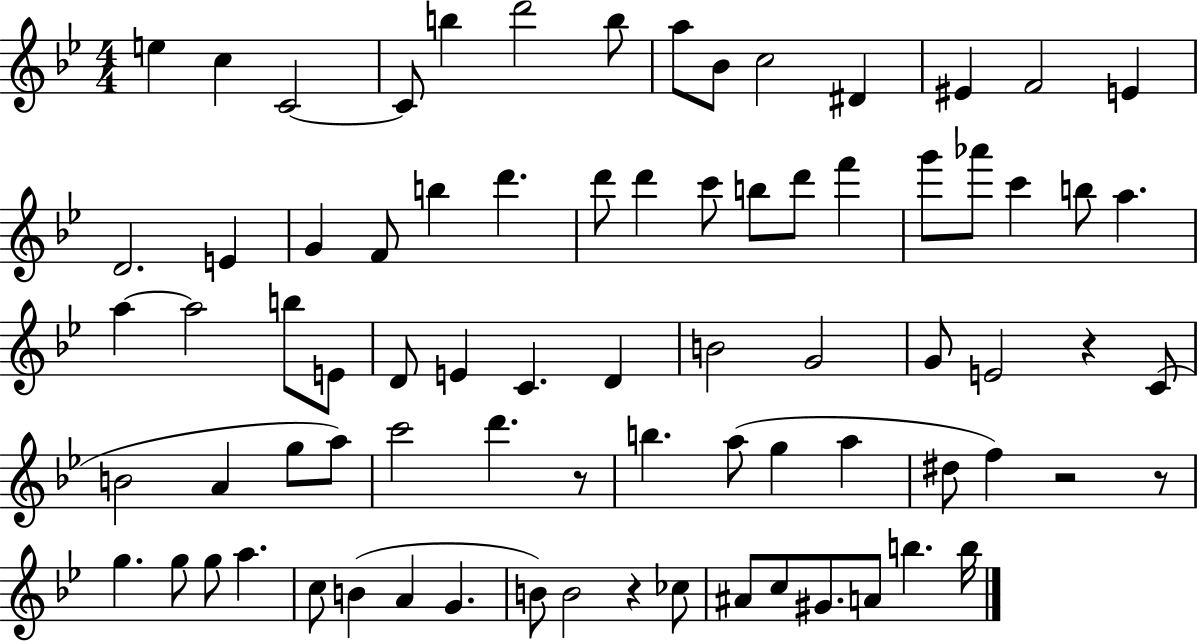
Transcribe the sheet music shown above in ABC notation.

X:1
T:
M:4/4
L:1/8
K:Bb
=e2 c2 C4- | C =b2 d'4 =b | a B c4 ^D2 | ^E2 F4 =E2 |
D6 =E2 | G2 F =b2 d'3 | d' d'2 c' =b d' f'2 | g' _a' c'2 =b =a3 |
a2- a4 =b =E | D =E2 C3 D2 | =B4 G4 | G =E4 z2 (C |
=B4 A2 g a) | c'4 d'3 z | =b3 (a g2 a2 | ^d f2) z4 z |
g3 g g a3 | c (=B2 A2 G3 | =B) =B4 z2 _c | ^A c ^G3/2 =A =b3 =b/2 |]